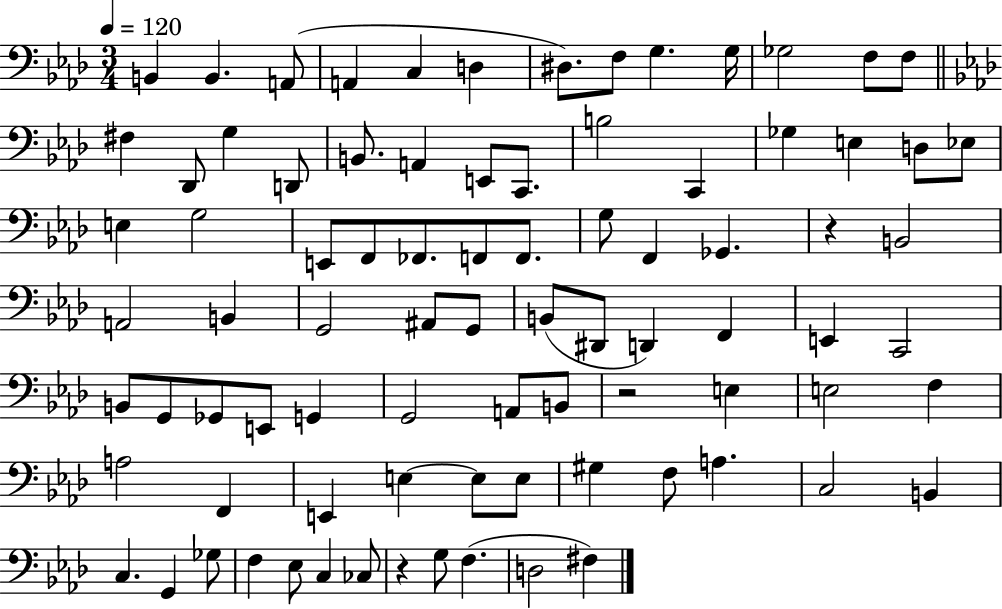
{
  \clef bass
  \numericTimeSignature
  \time 3/4
  \key aes \major
  \tempo 4 = 120
  b,4 b,4. a,8( | a,4 c4 d4 | dis8.) f8 g4. g16 | ges2 f8 f8 | \break \bar "||" \break \key f \minor fis4 des,8 g4 d,8 | b,8. a,4 e,8 c,8. | b2 c,4 | ges4 e4 d8 ees8 | \break e4 g2 | e,8 f,8 fes,8. f,8 f,8. | g8 f,4 ges,4. | r4 b,2 | \break a,2 b,4 | g,2 ais,8 g,8 | b,8( dis,8 d,4) f,4 | e,4 c,2 | \break b,8 g,8 ges,8 e,8 g,4 | g,2 a,8 b,8 | r2 e4 | e2 f4 | \break a2 f,4 | e,4 e4~ e8 e8 | gis4 f8 a4. | c2 b,4 | \break c4. g,4 ges8 | f4 ees8 c4 ces8 | r4 g8 f4.( | d2 fis4) | \break \bar "|."
}